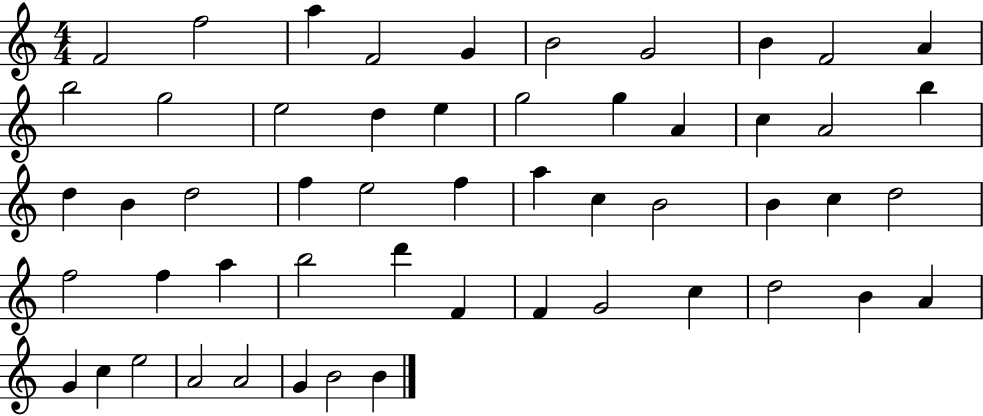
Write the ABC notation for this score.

X:1
T:
M:4/4
L:1/8
K:C
F4 f4 | a2 F4 G2 | B4 G4 | B2 F4 A2 |
b4 g4 | e4 d2 e2 | g4 g2 A2 | c2 A4 b2 |
d2 B2 d4 | f2 e4 f2 | a2 c2 B4 | B2 c2 d4 |
f4 f2 a2 | b4 d'2 F2 | F2 G4 c2 | d4 B2 A2 |
G2 c2 e4 | A4 A4 | G2 B4 B2 |]